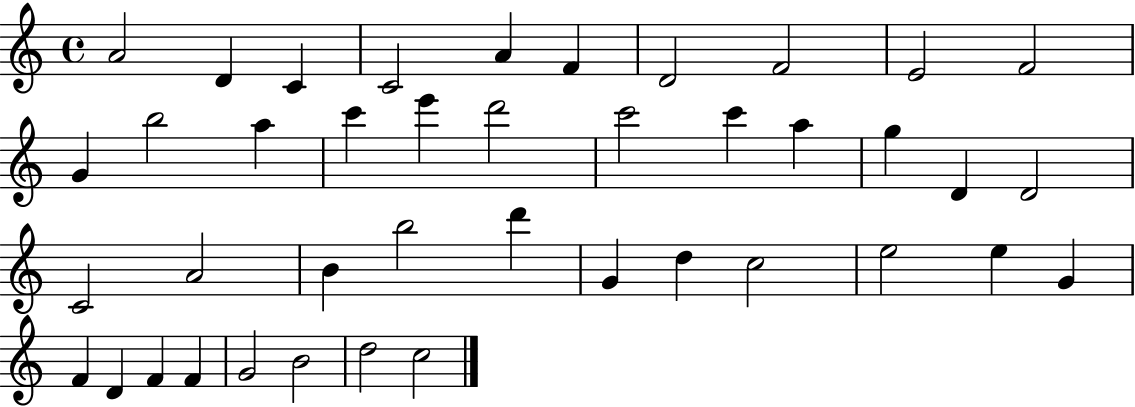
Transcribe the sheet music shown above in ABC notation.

X:1
T:
M:C
L:1/8
K:C
A4 D2 C2 | C4 A2 F2 | D4 F4 | E4 F4 |
G2 b4 a2 | c'2 e'2 d'4 | c'4 c'2 a2 | g2 D2 D4 |
C4 A4 | B2 b4 d'2 | G2 d2 c4 | e4 e2 G2 |
F2 D2 F2 F2 | G4 B4 | d4 c4 |]